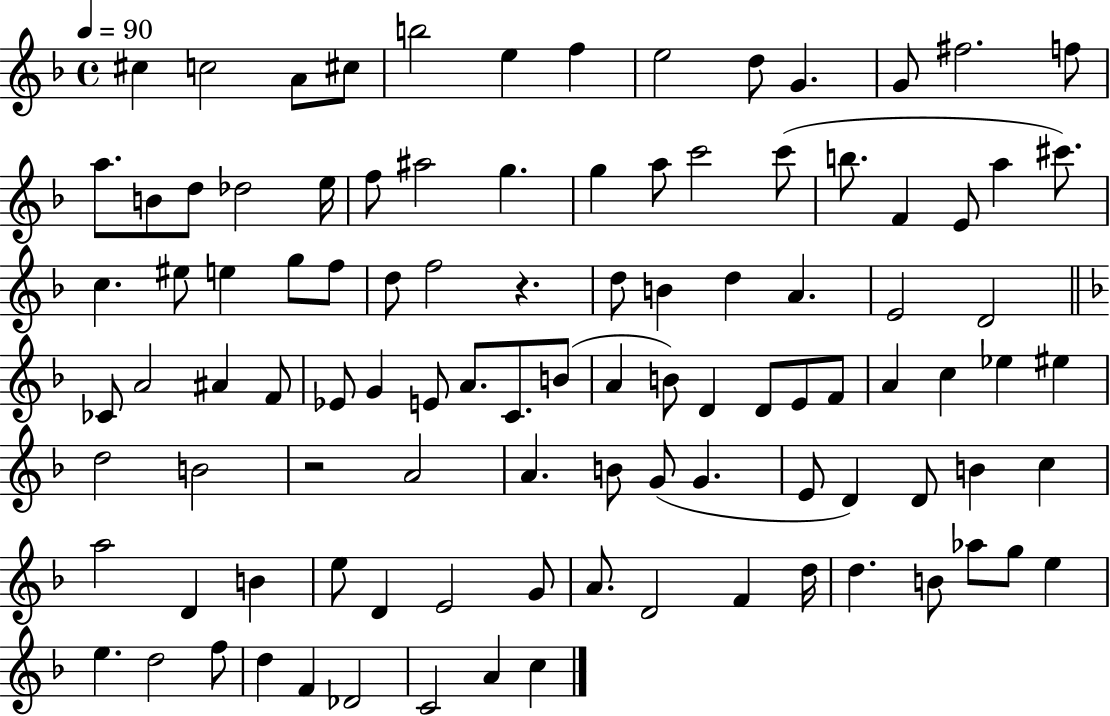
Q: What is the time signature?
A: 4/4